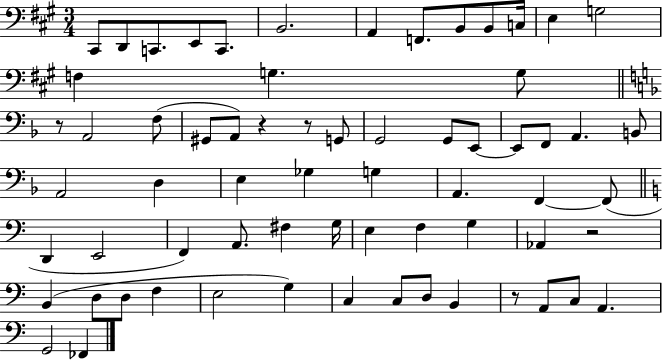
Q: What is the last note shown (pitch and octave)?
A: Fb2